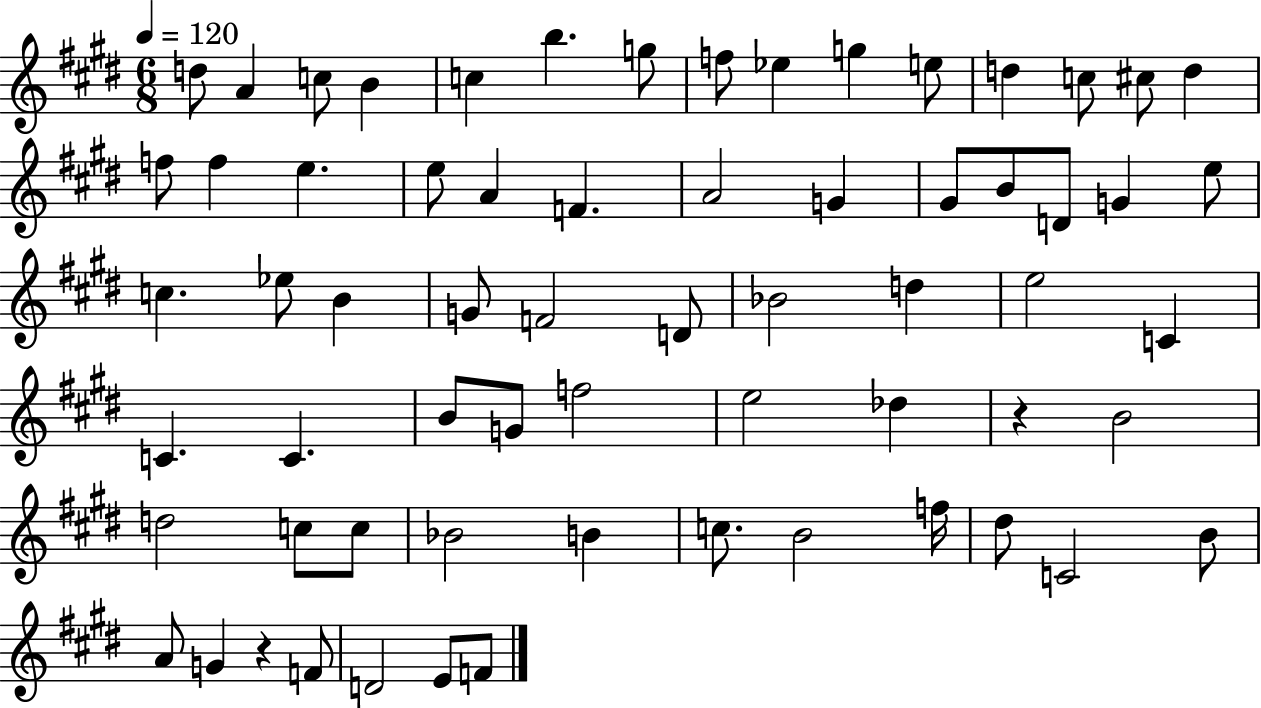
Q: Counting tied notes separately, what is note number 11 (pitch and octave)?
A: E5